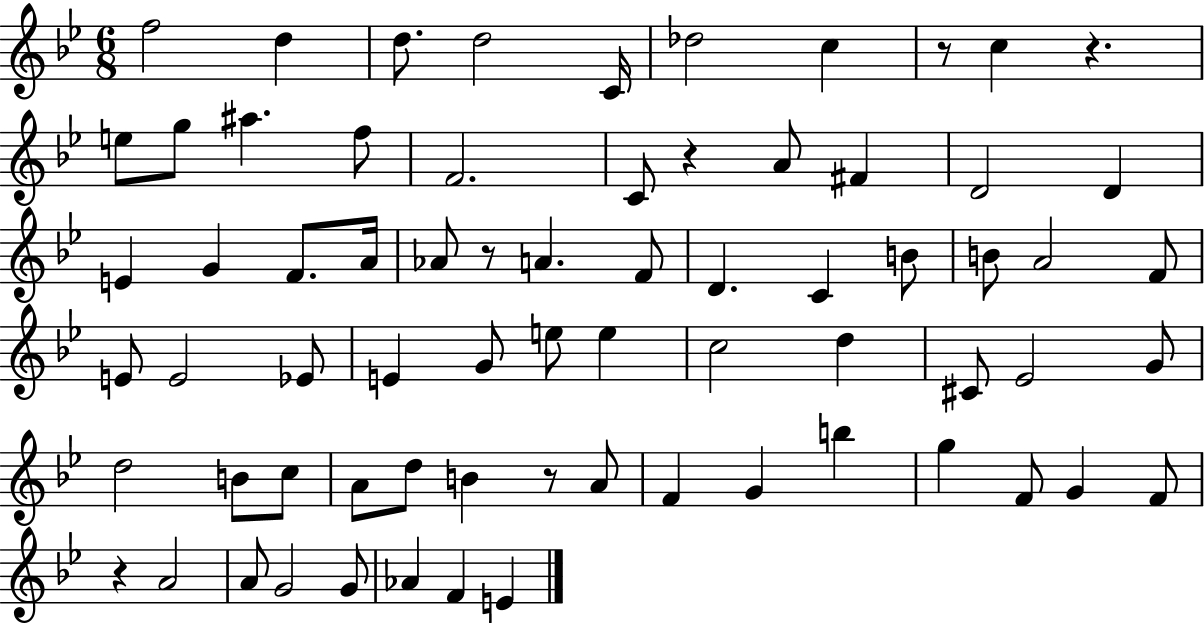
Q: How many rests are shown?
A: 6